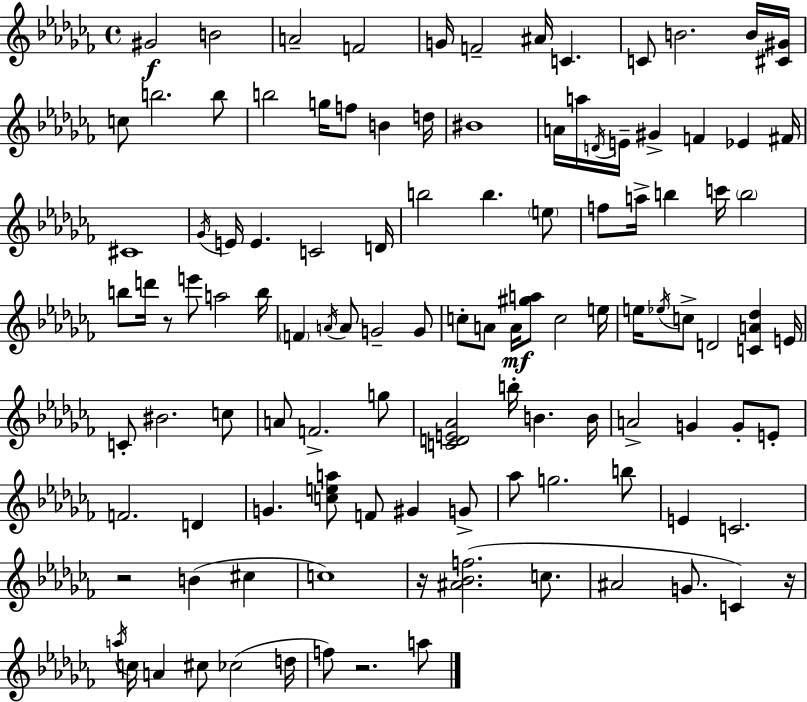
X:1
T:
M:C
L:1/8
K:Abm
!f!^G4 =B4 | !tenuto!=A4 =F4 | =G/2 !tenuto!=F4 ^A/2 =C3 | =C =B6 =B/2 [^C^G]/2 |
=c =b6 =b | =b4 =g/2 =f =B2 =d/2 | ^B8 | =A/2 =a/2 {/=D/2} !tenuto!=E/2 !accent!^G2 =F2 _E2 ^F/2 |
^C8 | {/G/2} =E/2 =E3 =C4 =D/2 | =b4 =b3 =e | =f !accent!=a/2 =b2 =c'/2 =b4 |
=b =d'/2 z =e' =a4 =b/2 | =F2 {/=A/2} =A !tenuto!=G4 =G | .=c =A !mf!=A/2 [^g=a] =c4 =e/2 | =e/2 {/_e/2} !accent!=c =D4 [=C=A_d]2 =E/2 |
.=C ^B6 =c | =A !accent!=F6 =g | [=C=D=EA]4 .=b/2 =B3 =B/2 | !accent!=A4 =G2 .=G .=E |
=F6 =D2 | =G3 [=c=e=a] =F ^G2 !accent!=G | a =g6 =b | =E2 =C6 |
z4 (=B2 ^c2 | =c8) | z/2 ([^AB=f]6 =c3/2 | ^A4 =G3/2 =C2) z/2 |
{/=a/2} =c/2 =A2 ^c (_c4 =d/2 | =f) z6 =a |]